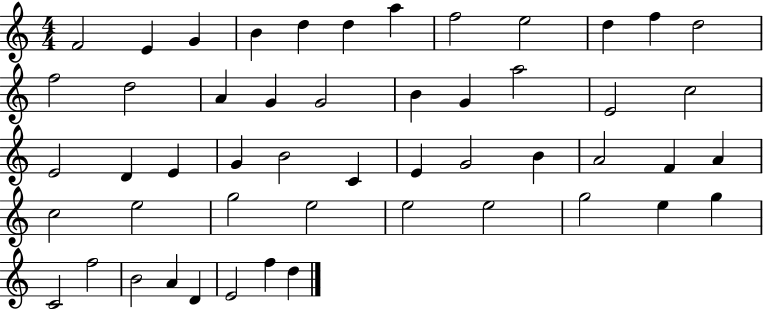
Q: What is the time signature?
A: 4/4